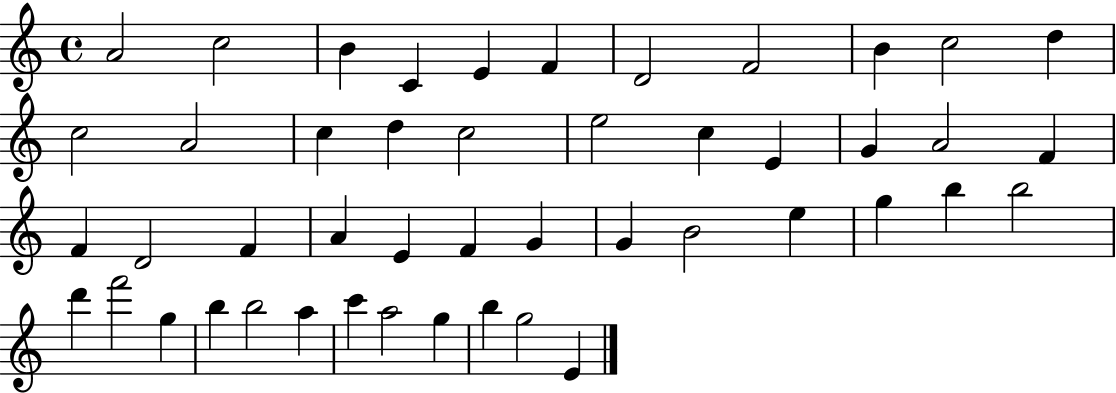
{
  \clef treble
  \time 4/4
  \defaultTimeSignature
  \key c \major
  a'2 c''2 | b'4 c'4 e'4 f'4 | d'2 f'2 | b'4 c''2 d''4 | \break c''2 a'2 | c''4 d''4 c''2 | e''2 c''4 e'4 | g'4 a'2 f'4 | \break f'4 d'2 f'4 | a'4 e'4 f'4 g'4 | g'4 b'2 e''4 | g''4 b''4 b''2 | \break d'''4 f'''2 g''4 | b''4 b''2 a''4 | c'''4 a''2 g''4 | b''4 g''2 e'4 | \break \bar "|."
}